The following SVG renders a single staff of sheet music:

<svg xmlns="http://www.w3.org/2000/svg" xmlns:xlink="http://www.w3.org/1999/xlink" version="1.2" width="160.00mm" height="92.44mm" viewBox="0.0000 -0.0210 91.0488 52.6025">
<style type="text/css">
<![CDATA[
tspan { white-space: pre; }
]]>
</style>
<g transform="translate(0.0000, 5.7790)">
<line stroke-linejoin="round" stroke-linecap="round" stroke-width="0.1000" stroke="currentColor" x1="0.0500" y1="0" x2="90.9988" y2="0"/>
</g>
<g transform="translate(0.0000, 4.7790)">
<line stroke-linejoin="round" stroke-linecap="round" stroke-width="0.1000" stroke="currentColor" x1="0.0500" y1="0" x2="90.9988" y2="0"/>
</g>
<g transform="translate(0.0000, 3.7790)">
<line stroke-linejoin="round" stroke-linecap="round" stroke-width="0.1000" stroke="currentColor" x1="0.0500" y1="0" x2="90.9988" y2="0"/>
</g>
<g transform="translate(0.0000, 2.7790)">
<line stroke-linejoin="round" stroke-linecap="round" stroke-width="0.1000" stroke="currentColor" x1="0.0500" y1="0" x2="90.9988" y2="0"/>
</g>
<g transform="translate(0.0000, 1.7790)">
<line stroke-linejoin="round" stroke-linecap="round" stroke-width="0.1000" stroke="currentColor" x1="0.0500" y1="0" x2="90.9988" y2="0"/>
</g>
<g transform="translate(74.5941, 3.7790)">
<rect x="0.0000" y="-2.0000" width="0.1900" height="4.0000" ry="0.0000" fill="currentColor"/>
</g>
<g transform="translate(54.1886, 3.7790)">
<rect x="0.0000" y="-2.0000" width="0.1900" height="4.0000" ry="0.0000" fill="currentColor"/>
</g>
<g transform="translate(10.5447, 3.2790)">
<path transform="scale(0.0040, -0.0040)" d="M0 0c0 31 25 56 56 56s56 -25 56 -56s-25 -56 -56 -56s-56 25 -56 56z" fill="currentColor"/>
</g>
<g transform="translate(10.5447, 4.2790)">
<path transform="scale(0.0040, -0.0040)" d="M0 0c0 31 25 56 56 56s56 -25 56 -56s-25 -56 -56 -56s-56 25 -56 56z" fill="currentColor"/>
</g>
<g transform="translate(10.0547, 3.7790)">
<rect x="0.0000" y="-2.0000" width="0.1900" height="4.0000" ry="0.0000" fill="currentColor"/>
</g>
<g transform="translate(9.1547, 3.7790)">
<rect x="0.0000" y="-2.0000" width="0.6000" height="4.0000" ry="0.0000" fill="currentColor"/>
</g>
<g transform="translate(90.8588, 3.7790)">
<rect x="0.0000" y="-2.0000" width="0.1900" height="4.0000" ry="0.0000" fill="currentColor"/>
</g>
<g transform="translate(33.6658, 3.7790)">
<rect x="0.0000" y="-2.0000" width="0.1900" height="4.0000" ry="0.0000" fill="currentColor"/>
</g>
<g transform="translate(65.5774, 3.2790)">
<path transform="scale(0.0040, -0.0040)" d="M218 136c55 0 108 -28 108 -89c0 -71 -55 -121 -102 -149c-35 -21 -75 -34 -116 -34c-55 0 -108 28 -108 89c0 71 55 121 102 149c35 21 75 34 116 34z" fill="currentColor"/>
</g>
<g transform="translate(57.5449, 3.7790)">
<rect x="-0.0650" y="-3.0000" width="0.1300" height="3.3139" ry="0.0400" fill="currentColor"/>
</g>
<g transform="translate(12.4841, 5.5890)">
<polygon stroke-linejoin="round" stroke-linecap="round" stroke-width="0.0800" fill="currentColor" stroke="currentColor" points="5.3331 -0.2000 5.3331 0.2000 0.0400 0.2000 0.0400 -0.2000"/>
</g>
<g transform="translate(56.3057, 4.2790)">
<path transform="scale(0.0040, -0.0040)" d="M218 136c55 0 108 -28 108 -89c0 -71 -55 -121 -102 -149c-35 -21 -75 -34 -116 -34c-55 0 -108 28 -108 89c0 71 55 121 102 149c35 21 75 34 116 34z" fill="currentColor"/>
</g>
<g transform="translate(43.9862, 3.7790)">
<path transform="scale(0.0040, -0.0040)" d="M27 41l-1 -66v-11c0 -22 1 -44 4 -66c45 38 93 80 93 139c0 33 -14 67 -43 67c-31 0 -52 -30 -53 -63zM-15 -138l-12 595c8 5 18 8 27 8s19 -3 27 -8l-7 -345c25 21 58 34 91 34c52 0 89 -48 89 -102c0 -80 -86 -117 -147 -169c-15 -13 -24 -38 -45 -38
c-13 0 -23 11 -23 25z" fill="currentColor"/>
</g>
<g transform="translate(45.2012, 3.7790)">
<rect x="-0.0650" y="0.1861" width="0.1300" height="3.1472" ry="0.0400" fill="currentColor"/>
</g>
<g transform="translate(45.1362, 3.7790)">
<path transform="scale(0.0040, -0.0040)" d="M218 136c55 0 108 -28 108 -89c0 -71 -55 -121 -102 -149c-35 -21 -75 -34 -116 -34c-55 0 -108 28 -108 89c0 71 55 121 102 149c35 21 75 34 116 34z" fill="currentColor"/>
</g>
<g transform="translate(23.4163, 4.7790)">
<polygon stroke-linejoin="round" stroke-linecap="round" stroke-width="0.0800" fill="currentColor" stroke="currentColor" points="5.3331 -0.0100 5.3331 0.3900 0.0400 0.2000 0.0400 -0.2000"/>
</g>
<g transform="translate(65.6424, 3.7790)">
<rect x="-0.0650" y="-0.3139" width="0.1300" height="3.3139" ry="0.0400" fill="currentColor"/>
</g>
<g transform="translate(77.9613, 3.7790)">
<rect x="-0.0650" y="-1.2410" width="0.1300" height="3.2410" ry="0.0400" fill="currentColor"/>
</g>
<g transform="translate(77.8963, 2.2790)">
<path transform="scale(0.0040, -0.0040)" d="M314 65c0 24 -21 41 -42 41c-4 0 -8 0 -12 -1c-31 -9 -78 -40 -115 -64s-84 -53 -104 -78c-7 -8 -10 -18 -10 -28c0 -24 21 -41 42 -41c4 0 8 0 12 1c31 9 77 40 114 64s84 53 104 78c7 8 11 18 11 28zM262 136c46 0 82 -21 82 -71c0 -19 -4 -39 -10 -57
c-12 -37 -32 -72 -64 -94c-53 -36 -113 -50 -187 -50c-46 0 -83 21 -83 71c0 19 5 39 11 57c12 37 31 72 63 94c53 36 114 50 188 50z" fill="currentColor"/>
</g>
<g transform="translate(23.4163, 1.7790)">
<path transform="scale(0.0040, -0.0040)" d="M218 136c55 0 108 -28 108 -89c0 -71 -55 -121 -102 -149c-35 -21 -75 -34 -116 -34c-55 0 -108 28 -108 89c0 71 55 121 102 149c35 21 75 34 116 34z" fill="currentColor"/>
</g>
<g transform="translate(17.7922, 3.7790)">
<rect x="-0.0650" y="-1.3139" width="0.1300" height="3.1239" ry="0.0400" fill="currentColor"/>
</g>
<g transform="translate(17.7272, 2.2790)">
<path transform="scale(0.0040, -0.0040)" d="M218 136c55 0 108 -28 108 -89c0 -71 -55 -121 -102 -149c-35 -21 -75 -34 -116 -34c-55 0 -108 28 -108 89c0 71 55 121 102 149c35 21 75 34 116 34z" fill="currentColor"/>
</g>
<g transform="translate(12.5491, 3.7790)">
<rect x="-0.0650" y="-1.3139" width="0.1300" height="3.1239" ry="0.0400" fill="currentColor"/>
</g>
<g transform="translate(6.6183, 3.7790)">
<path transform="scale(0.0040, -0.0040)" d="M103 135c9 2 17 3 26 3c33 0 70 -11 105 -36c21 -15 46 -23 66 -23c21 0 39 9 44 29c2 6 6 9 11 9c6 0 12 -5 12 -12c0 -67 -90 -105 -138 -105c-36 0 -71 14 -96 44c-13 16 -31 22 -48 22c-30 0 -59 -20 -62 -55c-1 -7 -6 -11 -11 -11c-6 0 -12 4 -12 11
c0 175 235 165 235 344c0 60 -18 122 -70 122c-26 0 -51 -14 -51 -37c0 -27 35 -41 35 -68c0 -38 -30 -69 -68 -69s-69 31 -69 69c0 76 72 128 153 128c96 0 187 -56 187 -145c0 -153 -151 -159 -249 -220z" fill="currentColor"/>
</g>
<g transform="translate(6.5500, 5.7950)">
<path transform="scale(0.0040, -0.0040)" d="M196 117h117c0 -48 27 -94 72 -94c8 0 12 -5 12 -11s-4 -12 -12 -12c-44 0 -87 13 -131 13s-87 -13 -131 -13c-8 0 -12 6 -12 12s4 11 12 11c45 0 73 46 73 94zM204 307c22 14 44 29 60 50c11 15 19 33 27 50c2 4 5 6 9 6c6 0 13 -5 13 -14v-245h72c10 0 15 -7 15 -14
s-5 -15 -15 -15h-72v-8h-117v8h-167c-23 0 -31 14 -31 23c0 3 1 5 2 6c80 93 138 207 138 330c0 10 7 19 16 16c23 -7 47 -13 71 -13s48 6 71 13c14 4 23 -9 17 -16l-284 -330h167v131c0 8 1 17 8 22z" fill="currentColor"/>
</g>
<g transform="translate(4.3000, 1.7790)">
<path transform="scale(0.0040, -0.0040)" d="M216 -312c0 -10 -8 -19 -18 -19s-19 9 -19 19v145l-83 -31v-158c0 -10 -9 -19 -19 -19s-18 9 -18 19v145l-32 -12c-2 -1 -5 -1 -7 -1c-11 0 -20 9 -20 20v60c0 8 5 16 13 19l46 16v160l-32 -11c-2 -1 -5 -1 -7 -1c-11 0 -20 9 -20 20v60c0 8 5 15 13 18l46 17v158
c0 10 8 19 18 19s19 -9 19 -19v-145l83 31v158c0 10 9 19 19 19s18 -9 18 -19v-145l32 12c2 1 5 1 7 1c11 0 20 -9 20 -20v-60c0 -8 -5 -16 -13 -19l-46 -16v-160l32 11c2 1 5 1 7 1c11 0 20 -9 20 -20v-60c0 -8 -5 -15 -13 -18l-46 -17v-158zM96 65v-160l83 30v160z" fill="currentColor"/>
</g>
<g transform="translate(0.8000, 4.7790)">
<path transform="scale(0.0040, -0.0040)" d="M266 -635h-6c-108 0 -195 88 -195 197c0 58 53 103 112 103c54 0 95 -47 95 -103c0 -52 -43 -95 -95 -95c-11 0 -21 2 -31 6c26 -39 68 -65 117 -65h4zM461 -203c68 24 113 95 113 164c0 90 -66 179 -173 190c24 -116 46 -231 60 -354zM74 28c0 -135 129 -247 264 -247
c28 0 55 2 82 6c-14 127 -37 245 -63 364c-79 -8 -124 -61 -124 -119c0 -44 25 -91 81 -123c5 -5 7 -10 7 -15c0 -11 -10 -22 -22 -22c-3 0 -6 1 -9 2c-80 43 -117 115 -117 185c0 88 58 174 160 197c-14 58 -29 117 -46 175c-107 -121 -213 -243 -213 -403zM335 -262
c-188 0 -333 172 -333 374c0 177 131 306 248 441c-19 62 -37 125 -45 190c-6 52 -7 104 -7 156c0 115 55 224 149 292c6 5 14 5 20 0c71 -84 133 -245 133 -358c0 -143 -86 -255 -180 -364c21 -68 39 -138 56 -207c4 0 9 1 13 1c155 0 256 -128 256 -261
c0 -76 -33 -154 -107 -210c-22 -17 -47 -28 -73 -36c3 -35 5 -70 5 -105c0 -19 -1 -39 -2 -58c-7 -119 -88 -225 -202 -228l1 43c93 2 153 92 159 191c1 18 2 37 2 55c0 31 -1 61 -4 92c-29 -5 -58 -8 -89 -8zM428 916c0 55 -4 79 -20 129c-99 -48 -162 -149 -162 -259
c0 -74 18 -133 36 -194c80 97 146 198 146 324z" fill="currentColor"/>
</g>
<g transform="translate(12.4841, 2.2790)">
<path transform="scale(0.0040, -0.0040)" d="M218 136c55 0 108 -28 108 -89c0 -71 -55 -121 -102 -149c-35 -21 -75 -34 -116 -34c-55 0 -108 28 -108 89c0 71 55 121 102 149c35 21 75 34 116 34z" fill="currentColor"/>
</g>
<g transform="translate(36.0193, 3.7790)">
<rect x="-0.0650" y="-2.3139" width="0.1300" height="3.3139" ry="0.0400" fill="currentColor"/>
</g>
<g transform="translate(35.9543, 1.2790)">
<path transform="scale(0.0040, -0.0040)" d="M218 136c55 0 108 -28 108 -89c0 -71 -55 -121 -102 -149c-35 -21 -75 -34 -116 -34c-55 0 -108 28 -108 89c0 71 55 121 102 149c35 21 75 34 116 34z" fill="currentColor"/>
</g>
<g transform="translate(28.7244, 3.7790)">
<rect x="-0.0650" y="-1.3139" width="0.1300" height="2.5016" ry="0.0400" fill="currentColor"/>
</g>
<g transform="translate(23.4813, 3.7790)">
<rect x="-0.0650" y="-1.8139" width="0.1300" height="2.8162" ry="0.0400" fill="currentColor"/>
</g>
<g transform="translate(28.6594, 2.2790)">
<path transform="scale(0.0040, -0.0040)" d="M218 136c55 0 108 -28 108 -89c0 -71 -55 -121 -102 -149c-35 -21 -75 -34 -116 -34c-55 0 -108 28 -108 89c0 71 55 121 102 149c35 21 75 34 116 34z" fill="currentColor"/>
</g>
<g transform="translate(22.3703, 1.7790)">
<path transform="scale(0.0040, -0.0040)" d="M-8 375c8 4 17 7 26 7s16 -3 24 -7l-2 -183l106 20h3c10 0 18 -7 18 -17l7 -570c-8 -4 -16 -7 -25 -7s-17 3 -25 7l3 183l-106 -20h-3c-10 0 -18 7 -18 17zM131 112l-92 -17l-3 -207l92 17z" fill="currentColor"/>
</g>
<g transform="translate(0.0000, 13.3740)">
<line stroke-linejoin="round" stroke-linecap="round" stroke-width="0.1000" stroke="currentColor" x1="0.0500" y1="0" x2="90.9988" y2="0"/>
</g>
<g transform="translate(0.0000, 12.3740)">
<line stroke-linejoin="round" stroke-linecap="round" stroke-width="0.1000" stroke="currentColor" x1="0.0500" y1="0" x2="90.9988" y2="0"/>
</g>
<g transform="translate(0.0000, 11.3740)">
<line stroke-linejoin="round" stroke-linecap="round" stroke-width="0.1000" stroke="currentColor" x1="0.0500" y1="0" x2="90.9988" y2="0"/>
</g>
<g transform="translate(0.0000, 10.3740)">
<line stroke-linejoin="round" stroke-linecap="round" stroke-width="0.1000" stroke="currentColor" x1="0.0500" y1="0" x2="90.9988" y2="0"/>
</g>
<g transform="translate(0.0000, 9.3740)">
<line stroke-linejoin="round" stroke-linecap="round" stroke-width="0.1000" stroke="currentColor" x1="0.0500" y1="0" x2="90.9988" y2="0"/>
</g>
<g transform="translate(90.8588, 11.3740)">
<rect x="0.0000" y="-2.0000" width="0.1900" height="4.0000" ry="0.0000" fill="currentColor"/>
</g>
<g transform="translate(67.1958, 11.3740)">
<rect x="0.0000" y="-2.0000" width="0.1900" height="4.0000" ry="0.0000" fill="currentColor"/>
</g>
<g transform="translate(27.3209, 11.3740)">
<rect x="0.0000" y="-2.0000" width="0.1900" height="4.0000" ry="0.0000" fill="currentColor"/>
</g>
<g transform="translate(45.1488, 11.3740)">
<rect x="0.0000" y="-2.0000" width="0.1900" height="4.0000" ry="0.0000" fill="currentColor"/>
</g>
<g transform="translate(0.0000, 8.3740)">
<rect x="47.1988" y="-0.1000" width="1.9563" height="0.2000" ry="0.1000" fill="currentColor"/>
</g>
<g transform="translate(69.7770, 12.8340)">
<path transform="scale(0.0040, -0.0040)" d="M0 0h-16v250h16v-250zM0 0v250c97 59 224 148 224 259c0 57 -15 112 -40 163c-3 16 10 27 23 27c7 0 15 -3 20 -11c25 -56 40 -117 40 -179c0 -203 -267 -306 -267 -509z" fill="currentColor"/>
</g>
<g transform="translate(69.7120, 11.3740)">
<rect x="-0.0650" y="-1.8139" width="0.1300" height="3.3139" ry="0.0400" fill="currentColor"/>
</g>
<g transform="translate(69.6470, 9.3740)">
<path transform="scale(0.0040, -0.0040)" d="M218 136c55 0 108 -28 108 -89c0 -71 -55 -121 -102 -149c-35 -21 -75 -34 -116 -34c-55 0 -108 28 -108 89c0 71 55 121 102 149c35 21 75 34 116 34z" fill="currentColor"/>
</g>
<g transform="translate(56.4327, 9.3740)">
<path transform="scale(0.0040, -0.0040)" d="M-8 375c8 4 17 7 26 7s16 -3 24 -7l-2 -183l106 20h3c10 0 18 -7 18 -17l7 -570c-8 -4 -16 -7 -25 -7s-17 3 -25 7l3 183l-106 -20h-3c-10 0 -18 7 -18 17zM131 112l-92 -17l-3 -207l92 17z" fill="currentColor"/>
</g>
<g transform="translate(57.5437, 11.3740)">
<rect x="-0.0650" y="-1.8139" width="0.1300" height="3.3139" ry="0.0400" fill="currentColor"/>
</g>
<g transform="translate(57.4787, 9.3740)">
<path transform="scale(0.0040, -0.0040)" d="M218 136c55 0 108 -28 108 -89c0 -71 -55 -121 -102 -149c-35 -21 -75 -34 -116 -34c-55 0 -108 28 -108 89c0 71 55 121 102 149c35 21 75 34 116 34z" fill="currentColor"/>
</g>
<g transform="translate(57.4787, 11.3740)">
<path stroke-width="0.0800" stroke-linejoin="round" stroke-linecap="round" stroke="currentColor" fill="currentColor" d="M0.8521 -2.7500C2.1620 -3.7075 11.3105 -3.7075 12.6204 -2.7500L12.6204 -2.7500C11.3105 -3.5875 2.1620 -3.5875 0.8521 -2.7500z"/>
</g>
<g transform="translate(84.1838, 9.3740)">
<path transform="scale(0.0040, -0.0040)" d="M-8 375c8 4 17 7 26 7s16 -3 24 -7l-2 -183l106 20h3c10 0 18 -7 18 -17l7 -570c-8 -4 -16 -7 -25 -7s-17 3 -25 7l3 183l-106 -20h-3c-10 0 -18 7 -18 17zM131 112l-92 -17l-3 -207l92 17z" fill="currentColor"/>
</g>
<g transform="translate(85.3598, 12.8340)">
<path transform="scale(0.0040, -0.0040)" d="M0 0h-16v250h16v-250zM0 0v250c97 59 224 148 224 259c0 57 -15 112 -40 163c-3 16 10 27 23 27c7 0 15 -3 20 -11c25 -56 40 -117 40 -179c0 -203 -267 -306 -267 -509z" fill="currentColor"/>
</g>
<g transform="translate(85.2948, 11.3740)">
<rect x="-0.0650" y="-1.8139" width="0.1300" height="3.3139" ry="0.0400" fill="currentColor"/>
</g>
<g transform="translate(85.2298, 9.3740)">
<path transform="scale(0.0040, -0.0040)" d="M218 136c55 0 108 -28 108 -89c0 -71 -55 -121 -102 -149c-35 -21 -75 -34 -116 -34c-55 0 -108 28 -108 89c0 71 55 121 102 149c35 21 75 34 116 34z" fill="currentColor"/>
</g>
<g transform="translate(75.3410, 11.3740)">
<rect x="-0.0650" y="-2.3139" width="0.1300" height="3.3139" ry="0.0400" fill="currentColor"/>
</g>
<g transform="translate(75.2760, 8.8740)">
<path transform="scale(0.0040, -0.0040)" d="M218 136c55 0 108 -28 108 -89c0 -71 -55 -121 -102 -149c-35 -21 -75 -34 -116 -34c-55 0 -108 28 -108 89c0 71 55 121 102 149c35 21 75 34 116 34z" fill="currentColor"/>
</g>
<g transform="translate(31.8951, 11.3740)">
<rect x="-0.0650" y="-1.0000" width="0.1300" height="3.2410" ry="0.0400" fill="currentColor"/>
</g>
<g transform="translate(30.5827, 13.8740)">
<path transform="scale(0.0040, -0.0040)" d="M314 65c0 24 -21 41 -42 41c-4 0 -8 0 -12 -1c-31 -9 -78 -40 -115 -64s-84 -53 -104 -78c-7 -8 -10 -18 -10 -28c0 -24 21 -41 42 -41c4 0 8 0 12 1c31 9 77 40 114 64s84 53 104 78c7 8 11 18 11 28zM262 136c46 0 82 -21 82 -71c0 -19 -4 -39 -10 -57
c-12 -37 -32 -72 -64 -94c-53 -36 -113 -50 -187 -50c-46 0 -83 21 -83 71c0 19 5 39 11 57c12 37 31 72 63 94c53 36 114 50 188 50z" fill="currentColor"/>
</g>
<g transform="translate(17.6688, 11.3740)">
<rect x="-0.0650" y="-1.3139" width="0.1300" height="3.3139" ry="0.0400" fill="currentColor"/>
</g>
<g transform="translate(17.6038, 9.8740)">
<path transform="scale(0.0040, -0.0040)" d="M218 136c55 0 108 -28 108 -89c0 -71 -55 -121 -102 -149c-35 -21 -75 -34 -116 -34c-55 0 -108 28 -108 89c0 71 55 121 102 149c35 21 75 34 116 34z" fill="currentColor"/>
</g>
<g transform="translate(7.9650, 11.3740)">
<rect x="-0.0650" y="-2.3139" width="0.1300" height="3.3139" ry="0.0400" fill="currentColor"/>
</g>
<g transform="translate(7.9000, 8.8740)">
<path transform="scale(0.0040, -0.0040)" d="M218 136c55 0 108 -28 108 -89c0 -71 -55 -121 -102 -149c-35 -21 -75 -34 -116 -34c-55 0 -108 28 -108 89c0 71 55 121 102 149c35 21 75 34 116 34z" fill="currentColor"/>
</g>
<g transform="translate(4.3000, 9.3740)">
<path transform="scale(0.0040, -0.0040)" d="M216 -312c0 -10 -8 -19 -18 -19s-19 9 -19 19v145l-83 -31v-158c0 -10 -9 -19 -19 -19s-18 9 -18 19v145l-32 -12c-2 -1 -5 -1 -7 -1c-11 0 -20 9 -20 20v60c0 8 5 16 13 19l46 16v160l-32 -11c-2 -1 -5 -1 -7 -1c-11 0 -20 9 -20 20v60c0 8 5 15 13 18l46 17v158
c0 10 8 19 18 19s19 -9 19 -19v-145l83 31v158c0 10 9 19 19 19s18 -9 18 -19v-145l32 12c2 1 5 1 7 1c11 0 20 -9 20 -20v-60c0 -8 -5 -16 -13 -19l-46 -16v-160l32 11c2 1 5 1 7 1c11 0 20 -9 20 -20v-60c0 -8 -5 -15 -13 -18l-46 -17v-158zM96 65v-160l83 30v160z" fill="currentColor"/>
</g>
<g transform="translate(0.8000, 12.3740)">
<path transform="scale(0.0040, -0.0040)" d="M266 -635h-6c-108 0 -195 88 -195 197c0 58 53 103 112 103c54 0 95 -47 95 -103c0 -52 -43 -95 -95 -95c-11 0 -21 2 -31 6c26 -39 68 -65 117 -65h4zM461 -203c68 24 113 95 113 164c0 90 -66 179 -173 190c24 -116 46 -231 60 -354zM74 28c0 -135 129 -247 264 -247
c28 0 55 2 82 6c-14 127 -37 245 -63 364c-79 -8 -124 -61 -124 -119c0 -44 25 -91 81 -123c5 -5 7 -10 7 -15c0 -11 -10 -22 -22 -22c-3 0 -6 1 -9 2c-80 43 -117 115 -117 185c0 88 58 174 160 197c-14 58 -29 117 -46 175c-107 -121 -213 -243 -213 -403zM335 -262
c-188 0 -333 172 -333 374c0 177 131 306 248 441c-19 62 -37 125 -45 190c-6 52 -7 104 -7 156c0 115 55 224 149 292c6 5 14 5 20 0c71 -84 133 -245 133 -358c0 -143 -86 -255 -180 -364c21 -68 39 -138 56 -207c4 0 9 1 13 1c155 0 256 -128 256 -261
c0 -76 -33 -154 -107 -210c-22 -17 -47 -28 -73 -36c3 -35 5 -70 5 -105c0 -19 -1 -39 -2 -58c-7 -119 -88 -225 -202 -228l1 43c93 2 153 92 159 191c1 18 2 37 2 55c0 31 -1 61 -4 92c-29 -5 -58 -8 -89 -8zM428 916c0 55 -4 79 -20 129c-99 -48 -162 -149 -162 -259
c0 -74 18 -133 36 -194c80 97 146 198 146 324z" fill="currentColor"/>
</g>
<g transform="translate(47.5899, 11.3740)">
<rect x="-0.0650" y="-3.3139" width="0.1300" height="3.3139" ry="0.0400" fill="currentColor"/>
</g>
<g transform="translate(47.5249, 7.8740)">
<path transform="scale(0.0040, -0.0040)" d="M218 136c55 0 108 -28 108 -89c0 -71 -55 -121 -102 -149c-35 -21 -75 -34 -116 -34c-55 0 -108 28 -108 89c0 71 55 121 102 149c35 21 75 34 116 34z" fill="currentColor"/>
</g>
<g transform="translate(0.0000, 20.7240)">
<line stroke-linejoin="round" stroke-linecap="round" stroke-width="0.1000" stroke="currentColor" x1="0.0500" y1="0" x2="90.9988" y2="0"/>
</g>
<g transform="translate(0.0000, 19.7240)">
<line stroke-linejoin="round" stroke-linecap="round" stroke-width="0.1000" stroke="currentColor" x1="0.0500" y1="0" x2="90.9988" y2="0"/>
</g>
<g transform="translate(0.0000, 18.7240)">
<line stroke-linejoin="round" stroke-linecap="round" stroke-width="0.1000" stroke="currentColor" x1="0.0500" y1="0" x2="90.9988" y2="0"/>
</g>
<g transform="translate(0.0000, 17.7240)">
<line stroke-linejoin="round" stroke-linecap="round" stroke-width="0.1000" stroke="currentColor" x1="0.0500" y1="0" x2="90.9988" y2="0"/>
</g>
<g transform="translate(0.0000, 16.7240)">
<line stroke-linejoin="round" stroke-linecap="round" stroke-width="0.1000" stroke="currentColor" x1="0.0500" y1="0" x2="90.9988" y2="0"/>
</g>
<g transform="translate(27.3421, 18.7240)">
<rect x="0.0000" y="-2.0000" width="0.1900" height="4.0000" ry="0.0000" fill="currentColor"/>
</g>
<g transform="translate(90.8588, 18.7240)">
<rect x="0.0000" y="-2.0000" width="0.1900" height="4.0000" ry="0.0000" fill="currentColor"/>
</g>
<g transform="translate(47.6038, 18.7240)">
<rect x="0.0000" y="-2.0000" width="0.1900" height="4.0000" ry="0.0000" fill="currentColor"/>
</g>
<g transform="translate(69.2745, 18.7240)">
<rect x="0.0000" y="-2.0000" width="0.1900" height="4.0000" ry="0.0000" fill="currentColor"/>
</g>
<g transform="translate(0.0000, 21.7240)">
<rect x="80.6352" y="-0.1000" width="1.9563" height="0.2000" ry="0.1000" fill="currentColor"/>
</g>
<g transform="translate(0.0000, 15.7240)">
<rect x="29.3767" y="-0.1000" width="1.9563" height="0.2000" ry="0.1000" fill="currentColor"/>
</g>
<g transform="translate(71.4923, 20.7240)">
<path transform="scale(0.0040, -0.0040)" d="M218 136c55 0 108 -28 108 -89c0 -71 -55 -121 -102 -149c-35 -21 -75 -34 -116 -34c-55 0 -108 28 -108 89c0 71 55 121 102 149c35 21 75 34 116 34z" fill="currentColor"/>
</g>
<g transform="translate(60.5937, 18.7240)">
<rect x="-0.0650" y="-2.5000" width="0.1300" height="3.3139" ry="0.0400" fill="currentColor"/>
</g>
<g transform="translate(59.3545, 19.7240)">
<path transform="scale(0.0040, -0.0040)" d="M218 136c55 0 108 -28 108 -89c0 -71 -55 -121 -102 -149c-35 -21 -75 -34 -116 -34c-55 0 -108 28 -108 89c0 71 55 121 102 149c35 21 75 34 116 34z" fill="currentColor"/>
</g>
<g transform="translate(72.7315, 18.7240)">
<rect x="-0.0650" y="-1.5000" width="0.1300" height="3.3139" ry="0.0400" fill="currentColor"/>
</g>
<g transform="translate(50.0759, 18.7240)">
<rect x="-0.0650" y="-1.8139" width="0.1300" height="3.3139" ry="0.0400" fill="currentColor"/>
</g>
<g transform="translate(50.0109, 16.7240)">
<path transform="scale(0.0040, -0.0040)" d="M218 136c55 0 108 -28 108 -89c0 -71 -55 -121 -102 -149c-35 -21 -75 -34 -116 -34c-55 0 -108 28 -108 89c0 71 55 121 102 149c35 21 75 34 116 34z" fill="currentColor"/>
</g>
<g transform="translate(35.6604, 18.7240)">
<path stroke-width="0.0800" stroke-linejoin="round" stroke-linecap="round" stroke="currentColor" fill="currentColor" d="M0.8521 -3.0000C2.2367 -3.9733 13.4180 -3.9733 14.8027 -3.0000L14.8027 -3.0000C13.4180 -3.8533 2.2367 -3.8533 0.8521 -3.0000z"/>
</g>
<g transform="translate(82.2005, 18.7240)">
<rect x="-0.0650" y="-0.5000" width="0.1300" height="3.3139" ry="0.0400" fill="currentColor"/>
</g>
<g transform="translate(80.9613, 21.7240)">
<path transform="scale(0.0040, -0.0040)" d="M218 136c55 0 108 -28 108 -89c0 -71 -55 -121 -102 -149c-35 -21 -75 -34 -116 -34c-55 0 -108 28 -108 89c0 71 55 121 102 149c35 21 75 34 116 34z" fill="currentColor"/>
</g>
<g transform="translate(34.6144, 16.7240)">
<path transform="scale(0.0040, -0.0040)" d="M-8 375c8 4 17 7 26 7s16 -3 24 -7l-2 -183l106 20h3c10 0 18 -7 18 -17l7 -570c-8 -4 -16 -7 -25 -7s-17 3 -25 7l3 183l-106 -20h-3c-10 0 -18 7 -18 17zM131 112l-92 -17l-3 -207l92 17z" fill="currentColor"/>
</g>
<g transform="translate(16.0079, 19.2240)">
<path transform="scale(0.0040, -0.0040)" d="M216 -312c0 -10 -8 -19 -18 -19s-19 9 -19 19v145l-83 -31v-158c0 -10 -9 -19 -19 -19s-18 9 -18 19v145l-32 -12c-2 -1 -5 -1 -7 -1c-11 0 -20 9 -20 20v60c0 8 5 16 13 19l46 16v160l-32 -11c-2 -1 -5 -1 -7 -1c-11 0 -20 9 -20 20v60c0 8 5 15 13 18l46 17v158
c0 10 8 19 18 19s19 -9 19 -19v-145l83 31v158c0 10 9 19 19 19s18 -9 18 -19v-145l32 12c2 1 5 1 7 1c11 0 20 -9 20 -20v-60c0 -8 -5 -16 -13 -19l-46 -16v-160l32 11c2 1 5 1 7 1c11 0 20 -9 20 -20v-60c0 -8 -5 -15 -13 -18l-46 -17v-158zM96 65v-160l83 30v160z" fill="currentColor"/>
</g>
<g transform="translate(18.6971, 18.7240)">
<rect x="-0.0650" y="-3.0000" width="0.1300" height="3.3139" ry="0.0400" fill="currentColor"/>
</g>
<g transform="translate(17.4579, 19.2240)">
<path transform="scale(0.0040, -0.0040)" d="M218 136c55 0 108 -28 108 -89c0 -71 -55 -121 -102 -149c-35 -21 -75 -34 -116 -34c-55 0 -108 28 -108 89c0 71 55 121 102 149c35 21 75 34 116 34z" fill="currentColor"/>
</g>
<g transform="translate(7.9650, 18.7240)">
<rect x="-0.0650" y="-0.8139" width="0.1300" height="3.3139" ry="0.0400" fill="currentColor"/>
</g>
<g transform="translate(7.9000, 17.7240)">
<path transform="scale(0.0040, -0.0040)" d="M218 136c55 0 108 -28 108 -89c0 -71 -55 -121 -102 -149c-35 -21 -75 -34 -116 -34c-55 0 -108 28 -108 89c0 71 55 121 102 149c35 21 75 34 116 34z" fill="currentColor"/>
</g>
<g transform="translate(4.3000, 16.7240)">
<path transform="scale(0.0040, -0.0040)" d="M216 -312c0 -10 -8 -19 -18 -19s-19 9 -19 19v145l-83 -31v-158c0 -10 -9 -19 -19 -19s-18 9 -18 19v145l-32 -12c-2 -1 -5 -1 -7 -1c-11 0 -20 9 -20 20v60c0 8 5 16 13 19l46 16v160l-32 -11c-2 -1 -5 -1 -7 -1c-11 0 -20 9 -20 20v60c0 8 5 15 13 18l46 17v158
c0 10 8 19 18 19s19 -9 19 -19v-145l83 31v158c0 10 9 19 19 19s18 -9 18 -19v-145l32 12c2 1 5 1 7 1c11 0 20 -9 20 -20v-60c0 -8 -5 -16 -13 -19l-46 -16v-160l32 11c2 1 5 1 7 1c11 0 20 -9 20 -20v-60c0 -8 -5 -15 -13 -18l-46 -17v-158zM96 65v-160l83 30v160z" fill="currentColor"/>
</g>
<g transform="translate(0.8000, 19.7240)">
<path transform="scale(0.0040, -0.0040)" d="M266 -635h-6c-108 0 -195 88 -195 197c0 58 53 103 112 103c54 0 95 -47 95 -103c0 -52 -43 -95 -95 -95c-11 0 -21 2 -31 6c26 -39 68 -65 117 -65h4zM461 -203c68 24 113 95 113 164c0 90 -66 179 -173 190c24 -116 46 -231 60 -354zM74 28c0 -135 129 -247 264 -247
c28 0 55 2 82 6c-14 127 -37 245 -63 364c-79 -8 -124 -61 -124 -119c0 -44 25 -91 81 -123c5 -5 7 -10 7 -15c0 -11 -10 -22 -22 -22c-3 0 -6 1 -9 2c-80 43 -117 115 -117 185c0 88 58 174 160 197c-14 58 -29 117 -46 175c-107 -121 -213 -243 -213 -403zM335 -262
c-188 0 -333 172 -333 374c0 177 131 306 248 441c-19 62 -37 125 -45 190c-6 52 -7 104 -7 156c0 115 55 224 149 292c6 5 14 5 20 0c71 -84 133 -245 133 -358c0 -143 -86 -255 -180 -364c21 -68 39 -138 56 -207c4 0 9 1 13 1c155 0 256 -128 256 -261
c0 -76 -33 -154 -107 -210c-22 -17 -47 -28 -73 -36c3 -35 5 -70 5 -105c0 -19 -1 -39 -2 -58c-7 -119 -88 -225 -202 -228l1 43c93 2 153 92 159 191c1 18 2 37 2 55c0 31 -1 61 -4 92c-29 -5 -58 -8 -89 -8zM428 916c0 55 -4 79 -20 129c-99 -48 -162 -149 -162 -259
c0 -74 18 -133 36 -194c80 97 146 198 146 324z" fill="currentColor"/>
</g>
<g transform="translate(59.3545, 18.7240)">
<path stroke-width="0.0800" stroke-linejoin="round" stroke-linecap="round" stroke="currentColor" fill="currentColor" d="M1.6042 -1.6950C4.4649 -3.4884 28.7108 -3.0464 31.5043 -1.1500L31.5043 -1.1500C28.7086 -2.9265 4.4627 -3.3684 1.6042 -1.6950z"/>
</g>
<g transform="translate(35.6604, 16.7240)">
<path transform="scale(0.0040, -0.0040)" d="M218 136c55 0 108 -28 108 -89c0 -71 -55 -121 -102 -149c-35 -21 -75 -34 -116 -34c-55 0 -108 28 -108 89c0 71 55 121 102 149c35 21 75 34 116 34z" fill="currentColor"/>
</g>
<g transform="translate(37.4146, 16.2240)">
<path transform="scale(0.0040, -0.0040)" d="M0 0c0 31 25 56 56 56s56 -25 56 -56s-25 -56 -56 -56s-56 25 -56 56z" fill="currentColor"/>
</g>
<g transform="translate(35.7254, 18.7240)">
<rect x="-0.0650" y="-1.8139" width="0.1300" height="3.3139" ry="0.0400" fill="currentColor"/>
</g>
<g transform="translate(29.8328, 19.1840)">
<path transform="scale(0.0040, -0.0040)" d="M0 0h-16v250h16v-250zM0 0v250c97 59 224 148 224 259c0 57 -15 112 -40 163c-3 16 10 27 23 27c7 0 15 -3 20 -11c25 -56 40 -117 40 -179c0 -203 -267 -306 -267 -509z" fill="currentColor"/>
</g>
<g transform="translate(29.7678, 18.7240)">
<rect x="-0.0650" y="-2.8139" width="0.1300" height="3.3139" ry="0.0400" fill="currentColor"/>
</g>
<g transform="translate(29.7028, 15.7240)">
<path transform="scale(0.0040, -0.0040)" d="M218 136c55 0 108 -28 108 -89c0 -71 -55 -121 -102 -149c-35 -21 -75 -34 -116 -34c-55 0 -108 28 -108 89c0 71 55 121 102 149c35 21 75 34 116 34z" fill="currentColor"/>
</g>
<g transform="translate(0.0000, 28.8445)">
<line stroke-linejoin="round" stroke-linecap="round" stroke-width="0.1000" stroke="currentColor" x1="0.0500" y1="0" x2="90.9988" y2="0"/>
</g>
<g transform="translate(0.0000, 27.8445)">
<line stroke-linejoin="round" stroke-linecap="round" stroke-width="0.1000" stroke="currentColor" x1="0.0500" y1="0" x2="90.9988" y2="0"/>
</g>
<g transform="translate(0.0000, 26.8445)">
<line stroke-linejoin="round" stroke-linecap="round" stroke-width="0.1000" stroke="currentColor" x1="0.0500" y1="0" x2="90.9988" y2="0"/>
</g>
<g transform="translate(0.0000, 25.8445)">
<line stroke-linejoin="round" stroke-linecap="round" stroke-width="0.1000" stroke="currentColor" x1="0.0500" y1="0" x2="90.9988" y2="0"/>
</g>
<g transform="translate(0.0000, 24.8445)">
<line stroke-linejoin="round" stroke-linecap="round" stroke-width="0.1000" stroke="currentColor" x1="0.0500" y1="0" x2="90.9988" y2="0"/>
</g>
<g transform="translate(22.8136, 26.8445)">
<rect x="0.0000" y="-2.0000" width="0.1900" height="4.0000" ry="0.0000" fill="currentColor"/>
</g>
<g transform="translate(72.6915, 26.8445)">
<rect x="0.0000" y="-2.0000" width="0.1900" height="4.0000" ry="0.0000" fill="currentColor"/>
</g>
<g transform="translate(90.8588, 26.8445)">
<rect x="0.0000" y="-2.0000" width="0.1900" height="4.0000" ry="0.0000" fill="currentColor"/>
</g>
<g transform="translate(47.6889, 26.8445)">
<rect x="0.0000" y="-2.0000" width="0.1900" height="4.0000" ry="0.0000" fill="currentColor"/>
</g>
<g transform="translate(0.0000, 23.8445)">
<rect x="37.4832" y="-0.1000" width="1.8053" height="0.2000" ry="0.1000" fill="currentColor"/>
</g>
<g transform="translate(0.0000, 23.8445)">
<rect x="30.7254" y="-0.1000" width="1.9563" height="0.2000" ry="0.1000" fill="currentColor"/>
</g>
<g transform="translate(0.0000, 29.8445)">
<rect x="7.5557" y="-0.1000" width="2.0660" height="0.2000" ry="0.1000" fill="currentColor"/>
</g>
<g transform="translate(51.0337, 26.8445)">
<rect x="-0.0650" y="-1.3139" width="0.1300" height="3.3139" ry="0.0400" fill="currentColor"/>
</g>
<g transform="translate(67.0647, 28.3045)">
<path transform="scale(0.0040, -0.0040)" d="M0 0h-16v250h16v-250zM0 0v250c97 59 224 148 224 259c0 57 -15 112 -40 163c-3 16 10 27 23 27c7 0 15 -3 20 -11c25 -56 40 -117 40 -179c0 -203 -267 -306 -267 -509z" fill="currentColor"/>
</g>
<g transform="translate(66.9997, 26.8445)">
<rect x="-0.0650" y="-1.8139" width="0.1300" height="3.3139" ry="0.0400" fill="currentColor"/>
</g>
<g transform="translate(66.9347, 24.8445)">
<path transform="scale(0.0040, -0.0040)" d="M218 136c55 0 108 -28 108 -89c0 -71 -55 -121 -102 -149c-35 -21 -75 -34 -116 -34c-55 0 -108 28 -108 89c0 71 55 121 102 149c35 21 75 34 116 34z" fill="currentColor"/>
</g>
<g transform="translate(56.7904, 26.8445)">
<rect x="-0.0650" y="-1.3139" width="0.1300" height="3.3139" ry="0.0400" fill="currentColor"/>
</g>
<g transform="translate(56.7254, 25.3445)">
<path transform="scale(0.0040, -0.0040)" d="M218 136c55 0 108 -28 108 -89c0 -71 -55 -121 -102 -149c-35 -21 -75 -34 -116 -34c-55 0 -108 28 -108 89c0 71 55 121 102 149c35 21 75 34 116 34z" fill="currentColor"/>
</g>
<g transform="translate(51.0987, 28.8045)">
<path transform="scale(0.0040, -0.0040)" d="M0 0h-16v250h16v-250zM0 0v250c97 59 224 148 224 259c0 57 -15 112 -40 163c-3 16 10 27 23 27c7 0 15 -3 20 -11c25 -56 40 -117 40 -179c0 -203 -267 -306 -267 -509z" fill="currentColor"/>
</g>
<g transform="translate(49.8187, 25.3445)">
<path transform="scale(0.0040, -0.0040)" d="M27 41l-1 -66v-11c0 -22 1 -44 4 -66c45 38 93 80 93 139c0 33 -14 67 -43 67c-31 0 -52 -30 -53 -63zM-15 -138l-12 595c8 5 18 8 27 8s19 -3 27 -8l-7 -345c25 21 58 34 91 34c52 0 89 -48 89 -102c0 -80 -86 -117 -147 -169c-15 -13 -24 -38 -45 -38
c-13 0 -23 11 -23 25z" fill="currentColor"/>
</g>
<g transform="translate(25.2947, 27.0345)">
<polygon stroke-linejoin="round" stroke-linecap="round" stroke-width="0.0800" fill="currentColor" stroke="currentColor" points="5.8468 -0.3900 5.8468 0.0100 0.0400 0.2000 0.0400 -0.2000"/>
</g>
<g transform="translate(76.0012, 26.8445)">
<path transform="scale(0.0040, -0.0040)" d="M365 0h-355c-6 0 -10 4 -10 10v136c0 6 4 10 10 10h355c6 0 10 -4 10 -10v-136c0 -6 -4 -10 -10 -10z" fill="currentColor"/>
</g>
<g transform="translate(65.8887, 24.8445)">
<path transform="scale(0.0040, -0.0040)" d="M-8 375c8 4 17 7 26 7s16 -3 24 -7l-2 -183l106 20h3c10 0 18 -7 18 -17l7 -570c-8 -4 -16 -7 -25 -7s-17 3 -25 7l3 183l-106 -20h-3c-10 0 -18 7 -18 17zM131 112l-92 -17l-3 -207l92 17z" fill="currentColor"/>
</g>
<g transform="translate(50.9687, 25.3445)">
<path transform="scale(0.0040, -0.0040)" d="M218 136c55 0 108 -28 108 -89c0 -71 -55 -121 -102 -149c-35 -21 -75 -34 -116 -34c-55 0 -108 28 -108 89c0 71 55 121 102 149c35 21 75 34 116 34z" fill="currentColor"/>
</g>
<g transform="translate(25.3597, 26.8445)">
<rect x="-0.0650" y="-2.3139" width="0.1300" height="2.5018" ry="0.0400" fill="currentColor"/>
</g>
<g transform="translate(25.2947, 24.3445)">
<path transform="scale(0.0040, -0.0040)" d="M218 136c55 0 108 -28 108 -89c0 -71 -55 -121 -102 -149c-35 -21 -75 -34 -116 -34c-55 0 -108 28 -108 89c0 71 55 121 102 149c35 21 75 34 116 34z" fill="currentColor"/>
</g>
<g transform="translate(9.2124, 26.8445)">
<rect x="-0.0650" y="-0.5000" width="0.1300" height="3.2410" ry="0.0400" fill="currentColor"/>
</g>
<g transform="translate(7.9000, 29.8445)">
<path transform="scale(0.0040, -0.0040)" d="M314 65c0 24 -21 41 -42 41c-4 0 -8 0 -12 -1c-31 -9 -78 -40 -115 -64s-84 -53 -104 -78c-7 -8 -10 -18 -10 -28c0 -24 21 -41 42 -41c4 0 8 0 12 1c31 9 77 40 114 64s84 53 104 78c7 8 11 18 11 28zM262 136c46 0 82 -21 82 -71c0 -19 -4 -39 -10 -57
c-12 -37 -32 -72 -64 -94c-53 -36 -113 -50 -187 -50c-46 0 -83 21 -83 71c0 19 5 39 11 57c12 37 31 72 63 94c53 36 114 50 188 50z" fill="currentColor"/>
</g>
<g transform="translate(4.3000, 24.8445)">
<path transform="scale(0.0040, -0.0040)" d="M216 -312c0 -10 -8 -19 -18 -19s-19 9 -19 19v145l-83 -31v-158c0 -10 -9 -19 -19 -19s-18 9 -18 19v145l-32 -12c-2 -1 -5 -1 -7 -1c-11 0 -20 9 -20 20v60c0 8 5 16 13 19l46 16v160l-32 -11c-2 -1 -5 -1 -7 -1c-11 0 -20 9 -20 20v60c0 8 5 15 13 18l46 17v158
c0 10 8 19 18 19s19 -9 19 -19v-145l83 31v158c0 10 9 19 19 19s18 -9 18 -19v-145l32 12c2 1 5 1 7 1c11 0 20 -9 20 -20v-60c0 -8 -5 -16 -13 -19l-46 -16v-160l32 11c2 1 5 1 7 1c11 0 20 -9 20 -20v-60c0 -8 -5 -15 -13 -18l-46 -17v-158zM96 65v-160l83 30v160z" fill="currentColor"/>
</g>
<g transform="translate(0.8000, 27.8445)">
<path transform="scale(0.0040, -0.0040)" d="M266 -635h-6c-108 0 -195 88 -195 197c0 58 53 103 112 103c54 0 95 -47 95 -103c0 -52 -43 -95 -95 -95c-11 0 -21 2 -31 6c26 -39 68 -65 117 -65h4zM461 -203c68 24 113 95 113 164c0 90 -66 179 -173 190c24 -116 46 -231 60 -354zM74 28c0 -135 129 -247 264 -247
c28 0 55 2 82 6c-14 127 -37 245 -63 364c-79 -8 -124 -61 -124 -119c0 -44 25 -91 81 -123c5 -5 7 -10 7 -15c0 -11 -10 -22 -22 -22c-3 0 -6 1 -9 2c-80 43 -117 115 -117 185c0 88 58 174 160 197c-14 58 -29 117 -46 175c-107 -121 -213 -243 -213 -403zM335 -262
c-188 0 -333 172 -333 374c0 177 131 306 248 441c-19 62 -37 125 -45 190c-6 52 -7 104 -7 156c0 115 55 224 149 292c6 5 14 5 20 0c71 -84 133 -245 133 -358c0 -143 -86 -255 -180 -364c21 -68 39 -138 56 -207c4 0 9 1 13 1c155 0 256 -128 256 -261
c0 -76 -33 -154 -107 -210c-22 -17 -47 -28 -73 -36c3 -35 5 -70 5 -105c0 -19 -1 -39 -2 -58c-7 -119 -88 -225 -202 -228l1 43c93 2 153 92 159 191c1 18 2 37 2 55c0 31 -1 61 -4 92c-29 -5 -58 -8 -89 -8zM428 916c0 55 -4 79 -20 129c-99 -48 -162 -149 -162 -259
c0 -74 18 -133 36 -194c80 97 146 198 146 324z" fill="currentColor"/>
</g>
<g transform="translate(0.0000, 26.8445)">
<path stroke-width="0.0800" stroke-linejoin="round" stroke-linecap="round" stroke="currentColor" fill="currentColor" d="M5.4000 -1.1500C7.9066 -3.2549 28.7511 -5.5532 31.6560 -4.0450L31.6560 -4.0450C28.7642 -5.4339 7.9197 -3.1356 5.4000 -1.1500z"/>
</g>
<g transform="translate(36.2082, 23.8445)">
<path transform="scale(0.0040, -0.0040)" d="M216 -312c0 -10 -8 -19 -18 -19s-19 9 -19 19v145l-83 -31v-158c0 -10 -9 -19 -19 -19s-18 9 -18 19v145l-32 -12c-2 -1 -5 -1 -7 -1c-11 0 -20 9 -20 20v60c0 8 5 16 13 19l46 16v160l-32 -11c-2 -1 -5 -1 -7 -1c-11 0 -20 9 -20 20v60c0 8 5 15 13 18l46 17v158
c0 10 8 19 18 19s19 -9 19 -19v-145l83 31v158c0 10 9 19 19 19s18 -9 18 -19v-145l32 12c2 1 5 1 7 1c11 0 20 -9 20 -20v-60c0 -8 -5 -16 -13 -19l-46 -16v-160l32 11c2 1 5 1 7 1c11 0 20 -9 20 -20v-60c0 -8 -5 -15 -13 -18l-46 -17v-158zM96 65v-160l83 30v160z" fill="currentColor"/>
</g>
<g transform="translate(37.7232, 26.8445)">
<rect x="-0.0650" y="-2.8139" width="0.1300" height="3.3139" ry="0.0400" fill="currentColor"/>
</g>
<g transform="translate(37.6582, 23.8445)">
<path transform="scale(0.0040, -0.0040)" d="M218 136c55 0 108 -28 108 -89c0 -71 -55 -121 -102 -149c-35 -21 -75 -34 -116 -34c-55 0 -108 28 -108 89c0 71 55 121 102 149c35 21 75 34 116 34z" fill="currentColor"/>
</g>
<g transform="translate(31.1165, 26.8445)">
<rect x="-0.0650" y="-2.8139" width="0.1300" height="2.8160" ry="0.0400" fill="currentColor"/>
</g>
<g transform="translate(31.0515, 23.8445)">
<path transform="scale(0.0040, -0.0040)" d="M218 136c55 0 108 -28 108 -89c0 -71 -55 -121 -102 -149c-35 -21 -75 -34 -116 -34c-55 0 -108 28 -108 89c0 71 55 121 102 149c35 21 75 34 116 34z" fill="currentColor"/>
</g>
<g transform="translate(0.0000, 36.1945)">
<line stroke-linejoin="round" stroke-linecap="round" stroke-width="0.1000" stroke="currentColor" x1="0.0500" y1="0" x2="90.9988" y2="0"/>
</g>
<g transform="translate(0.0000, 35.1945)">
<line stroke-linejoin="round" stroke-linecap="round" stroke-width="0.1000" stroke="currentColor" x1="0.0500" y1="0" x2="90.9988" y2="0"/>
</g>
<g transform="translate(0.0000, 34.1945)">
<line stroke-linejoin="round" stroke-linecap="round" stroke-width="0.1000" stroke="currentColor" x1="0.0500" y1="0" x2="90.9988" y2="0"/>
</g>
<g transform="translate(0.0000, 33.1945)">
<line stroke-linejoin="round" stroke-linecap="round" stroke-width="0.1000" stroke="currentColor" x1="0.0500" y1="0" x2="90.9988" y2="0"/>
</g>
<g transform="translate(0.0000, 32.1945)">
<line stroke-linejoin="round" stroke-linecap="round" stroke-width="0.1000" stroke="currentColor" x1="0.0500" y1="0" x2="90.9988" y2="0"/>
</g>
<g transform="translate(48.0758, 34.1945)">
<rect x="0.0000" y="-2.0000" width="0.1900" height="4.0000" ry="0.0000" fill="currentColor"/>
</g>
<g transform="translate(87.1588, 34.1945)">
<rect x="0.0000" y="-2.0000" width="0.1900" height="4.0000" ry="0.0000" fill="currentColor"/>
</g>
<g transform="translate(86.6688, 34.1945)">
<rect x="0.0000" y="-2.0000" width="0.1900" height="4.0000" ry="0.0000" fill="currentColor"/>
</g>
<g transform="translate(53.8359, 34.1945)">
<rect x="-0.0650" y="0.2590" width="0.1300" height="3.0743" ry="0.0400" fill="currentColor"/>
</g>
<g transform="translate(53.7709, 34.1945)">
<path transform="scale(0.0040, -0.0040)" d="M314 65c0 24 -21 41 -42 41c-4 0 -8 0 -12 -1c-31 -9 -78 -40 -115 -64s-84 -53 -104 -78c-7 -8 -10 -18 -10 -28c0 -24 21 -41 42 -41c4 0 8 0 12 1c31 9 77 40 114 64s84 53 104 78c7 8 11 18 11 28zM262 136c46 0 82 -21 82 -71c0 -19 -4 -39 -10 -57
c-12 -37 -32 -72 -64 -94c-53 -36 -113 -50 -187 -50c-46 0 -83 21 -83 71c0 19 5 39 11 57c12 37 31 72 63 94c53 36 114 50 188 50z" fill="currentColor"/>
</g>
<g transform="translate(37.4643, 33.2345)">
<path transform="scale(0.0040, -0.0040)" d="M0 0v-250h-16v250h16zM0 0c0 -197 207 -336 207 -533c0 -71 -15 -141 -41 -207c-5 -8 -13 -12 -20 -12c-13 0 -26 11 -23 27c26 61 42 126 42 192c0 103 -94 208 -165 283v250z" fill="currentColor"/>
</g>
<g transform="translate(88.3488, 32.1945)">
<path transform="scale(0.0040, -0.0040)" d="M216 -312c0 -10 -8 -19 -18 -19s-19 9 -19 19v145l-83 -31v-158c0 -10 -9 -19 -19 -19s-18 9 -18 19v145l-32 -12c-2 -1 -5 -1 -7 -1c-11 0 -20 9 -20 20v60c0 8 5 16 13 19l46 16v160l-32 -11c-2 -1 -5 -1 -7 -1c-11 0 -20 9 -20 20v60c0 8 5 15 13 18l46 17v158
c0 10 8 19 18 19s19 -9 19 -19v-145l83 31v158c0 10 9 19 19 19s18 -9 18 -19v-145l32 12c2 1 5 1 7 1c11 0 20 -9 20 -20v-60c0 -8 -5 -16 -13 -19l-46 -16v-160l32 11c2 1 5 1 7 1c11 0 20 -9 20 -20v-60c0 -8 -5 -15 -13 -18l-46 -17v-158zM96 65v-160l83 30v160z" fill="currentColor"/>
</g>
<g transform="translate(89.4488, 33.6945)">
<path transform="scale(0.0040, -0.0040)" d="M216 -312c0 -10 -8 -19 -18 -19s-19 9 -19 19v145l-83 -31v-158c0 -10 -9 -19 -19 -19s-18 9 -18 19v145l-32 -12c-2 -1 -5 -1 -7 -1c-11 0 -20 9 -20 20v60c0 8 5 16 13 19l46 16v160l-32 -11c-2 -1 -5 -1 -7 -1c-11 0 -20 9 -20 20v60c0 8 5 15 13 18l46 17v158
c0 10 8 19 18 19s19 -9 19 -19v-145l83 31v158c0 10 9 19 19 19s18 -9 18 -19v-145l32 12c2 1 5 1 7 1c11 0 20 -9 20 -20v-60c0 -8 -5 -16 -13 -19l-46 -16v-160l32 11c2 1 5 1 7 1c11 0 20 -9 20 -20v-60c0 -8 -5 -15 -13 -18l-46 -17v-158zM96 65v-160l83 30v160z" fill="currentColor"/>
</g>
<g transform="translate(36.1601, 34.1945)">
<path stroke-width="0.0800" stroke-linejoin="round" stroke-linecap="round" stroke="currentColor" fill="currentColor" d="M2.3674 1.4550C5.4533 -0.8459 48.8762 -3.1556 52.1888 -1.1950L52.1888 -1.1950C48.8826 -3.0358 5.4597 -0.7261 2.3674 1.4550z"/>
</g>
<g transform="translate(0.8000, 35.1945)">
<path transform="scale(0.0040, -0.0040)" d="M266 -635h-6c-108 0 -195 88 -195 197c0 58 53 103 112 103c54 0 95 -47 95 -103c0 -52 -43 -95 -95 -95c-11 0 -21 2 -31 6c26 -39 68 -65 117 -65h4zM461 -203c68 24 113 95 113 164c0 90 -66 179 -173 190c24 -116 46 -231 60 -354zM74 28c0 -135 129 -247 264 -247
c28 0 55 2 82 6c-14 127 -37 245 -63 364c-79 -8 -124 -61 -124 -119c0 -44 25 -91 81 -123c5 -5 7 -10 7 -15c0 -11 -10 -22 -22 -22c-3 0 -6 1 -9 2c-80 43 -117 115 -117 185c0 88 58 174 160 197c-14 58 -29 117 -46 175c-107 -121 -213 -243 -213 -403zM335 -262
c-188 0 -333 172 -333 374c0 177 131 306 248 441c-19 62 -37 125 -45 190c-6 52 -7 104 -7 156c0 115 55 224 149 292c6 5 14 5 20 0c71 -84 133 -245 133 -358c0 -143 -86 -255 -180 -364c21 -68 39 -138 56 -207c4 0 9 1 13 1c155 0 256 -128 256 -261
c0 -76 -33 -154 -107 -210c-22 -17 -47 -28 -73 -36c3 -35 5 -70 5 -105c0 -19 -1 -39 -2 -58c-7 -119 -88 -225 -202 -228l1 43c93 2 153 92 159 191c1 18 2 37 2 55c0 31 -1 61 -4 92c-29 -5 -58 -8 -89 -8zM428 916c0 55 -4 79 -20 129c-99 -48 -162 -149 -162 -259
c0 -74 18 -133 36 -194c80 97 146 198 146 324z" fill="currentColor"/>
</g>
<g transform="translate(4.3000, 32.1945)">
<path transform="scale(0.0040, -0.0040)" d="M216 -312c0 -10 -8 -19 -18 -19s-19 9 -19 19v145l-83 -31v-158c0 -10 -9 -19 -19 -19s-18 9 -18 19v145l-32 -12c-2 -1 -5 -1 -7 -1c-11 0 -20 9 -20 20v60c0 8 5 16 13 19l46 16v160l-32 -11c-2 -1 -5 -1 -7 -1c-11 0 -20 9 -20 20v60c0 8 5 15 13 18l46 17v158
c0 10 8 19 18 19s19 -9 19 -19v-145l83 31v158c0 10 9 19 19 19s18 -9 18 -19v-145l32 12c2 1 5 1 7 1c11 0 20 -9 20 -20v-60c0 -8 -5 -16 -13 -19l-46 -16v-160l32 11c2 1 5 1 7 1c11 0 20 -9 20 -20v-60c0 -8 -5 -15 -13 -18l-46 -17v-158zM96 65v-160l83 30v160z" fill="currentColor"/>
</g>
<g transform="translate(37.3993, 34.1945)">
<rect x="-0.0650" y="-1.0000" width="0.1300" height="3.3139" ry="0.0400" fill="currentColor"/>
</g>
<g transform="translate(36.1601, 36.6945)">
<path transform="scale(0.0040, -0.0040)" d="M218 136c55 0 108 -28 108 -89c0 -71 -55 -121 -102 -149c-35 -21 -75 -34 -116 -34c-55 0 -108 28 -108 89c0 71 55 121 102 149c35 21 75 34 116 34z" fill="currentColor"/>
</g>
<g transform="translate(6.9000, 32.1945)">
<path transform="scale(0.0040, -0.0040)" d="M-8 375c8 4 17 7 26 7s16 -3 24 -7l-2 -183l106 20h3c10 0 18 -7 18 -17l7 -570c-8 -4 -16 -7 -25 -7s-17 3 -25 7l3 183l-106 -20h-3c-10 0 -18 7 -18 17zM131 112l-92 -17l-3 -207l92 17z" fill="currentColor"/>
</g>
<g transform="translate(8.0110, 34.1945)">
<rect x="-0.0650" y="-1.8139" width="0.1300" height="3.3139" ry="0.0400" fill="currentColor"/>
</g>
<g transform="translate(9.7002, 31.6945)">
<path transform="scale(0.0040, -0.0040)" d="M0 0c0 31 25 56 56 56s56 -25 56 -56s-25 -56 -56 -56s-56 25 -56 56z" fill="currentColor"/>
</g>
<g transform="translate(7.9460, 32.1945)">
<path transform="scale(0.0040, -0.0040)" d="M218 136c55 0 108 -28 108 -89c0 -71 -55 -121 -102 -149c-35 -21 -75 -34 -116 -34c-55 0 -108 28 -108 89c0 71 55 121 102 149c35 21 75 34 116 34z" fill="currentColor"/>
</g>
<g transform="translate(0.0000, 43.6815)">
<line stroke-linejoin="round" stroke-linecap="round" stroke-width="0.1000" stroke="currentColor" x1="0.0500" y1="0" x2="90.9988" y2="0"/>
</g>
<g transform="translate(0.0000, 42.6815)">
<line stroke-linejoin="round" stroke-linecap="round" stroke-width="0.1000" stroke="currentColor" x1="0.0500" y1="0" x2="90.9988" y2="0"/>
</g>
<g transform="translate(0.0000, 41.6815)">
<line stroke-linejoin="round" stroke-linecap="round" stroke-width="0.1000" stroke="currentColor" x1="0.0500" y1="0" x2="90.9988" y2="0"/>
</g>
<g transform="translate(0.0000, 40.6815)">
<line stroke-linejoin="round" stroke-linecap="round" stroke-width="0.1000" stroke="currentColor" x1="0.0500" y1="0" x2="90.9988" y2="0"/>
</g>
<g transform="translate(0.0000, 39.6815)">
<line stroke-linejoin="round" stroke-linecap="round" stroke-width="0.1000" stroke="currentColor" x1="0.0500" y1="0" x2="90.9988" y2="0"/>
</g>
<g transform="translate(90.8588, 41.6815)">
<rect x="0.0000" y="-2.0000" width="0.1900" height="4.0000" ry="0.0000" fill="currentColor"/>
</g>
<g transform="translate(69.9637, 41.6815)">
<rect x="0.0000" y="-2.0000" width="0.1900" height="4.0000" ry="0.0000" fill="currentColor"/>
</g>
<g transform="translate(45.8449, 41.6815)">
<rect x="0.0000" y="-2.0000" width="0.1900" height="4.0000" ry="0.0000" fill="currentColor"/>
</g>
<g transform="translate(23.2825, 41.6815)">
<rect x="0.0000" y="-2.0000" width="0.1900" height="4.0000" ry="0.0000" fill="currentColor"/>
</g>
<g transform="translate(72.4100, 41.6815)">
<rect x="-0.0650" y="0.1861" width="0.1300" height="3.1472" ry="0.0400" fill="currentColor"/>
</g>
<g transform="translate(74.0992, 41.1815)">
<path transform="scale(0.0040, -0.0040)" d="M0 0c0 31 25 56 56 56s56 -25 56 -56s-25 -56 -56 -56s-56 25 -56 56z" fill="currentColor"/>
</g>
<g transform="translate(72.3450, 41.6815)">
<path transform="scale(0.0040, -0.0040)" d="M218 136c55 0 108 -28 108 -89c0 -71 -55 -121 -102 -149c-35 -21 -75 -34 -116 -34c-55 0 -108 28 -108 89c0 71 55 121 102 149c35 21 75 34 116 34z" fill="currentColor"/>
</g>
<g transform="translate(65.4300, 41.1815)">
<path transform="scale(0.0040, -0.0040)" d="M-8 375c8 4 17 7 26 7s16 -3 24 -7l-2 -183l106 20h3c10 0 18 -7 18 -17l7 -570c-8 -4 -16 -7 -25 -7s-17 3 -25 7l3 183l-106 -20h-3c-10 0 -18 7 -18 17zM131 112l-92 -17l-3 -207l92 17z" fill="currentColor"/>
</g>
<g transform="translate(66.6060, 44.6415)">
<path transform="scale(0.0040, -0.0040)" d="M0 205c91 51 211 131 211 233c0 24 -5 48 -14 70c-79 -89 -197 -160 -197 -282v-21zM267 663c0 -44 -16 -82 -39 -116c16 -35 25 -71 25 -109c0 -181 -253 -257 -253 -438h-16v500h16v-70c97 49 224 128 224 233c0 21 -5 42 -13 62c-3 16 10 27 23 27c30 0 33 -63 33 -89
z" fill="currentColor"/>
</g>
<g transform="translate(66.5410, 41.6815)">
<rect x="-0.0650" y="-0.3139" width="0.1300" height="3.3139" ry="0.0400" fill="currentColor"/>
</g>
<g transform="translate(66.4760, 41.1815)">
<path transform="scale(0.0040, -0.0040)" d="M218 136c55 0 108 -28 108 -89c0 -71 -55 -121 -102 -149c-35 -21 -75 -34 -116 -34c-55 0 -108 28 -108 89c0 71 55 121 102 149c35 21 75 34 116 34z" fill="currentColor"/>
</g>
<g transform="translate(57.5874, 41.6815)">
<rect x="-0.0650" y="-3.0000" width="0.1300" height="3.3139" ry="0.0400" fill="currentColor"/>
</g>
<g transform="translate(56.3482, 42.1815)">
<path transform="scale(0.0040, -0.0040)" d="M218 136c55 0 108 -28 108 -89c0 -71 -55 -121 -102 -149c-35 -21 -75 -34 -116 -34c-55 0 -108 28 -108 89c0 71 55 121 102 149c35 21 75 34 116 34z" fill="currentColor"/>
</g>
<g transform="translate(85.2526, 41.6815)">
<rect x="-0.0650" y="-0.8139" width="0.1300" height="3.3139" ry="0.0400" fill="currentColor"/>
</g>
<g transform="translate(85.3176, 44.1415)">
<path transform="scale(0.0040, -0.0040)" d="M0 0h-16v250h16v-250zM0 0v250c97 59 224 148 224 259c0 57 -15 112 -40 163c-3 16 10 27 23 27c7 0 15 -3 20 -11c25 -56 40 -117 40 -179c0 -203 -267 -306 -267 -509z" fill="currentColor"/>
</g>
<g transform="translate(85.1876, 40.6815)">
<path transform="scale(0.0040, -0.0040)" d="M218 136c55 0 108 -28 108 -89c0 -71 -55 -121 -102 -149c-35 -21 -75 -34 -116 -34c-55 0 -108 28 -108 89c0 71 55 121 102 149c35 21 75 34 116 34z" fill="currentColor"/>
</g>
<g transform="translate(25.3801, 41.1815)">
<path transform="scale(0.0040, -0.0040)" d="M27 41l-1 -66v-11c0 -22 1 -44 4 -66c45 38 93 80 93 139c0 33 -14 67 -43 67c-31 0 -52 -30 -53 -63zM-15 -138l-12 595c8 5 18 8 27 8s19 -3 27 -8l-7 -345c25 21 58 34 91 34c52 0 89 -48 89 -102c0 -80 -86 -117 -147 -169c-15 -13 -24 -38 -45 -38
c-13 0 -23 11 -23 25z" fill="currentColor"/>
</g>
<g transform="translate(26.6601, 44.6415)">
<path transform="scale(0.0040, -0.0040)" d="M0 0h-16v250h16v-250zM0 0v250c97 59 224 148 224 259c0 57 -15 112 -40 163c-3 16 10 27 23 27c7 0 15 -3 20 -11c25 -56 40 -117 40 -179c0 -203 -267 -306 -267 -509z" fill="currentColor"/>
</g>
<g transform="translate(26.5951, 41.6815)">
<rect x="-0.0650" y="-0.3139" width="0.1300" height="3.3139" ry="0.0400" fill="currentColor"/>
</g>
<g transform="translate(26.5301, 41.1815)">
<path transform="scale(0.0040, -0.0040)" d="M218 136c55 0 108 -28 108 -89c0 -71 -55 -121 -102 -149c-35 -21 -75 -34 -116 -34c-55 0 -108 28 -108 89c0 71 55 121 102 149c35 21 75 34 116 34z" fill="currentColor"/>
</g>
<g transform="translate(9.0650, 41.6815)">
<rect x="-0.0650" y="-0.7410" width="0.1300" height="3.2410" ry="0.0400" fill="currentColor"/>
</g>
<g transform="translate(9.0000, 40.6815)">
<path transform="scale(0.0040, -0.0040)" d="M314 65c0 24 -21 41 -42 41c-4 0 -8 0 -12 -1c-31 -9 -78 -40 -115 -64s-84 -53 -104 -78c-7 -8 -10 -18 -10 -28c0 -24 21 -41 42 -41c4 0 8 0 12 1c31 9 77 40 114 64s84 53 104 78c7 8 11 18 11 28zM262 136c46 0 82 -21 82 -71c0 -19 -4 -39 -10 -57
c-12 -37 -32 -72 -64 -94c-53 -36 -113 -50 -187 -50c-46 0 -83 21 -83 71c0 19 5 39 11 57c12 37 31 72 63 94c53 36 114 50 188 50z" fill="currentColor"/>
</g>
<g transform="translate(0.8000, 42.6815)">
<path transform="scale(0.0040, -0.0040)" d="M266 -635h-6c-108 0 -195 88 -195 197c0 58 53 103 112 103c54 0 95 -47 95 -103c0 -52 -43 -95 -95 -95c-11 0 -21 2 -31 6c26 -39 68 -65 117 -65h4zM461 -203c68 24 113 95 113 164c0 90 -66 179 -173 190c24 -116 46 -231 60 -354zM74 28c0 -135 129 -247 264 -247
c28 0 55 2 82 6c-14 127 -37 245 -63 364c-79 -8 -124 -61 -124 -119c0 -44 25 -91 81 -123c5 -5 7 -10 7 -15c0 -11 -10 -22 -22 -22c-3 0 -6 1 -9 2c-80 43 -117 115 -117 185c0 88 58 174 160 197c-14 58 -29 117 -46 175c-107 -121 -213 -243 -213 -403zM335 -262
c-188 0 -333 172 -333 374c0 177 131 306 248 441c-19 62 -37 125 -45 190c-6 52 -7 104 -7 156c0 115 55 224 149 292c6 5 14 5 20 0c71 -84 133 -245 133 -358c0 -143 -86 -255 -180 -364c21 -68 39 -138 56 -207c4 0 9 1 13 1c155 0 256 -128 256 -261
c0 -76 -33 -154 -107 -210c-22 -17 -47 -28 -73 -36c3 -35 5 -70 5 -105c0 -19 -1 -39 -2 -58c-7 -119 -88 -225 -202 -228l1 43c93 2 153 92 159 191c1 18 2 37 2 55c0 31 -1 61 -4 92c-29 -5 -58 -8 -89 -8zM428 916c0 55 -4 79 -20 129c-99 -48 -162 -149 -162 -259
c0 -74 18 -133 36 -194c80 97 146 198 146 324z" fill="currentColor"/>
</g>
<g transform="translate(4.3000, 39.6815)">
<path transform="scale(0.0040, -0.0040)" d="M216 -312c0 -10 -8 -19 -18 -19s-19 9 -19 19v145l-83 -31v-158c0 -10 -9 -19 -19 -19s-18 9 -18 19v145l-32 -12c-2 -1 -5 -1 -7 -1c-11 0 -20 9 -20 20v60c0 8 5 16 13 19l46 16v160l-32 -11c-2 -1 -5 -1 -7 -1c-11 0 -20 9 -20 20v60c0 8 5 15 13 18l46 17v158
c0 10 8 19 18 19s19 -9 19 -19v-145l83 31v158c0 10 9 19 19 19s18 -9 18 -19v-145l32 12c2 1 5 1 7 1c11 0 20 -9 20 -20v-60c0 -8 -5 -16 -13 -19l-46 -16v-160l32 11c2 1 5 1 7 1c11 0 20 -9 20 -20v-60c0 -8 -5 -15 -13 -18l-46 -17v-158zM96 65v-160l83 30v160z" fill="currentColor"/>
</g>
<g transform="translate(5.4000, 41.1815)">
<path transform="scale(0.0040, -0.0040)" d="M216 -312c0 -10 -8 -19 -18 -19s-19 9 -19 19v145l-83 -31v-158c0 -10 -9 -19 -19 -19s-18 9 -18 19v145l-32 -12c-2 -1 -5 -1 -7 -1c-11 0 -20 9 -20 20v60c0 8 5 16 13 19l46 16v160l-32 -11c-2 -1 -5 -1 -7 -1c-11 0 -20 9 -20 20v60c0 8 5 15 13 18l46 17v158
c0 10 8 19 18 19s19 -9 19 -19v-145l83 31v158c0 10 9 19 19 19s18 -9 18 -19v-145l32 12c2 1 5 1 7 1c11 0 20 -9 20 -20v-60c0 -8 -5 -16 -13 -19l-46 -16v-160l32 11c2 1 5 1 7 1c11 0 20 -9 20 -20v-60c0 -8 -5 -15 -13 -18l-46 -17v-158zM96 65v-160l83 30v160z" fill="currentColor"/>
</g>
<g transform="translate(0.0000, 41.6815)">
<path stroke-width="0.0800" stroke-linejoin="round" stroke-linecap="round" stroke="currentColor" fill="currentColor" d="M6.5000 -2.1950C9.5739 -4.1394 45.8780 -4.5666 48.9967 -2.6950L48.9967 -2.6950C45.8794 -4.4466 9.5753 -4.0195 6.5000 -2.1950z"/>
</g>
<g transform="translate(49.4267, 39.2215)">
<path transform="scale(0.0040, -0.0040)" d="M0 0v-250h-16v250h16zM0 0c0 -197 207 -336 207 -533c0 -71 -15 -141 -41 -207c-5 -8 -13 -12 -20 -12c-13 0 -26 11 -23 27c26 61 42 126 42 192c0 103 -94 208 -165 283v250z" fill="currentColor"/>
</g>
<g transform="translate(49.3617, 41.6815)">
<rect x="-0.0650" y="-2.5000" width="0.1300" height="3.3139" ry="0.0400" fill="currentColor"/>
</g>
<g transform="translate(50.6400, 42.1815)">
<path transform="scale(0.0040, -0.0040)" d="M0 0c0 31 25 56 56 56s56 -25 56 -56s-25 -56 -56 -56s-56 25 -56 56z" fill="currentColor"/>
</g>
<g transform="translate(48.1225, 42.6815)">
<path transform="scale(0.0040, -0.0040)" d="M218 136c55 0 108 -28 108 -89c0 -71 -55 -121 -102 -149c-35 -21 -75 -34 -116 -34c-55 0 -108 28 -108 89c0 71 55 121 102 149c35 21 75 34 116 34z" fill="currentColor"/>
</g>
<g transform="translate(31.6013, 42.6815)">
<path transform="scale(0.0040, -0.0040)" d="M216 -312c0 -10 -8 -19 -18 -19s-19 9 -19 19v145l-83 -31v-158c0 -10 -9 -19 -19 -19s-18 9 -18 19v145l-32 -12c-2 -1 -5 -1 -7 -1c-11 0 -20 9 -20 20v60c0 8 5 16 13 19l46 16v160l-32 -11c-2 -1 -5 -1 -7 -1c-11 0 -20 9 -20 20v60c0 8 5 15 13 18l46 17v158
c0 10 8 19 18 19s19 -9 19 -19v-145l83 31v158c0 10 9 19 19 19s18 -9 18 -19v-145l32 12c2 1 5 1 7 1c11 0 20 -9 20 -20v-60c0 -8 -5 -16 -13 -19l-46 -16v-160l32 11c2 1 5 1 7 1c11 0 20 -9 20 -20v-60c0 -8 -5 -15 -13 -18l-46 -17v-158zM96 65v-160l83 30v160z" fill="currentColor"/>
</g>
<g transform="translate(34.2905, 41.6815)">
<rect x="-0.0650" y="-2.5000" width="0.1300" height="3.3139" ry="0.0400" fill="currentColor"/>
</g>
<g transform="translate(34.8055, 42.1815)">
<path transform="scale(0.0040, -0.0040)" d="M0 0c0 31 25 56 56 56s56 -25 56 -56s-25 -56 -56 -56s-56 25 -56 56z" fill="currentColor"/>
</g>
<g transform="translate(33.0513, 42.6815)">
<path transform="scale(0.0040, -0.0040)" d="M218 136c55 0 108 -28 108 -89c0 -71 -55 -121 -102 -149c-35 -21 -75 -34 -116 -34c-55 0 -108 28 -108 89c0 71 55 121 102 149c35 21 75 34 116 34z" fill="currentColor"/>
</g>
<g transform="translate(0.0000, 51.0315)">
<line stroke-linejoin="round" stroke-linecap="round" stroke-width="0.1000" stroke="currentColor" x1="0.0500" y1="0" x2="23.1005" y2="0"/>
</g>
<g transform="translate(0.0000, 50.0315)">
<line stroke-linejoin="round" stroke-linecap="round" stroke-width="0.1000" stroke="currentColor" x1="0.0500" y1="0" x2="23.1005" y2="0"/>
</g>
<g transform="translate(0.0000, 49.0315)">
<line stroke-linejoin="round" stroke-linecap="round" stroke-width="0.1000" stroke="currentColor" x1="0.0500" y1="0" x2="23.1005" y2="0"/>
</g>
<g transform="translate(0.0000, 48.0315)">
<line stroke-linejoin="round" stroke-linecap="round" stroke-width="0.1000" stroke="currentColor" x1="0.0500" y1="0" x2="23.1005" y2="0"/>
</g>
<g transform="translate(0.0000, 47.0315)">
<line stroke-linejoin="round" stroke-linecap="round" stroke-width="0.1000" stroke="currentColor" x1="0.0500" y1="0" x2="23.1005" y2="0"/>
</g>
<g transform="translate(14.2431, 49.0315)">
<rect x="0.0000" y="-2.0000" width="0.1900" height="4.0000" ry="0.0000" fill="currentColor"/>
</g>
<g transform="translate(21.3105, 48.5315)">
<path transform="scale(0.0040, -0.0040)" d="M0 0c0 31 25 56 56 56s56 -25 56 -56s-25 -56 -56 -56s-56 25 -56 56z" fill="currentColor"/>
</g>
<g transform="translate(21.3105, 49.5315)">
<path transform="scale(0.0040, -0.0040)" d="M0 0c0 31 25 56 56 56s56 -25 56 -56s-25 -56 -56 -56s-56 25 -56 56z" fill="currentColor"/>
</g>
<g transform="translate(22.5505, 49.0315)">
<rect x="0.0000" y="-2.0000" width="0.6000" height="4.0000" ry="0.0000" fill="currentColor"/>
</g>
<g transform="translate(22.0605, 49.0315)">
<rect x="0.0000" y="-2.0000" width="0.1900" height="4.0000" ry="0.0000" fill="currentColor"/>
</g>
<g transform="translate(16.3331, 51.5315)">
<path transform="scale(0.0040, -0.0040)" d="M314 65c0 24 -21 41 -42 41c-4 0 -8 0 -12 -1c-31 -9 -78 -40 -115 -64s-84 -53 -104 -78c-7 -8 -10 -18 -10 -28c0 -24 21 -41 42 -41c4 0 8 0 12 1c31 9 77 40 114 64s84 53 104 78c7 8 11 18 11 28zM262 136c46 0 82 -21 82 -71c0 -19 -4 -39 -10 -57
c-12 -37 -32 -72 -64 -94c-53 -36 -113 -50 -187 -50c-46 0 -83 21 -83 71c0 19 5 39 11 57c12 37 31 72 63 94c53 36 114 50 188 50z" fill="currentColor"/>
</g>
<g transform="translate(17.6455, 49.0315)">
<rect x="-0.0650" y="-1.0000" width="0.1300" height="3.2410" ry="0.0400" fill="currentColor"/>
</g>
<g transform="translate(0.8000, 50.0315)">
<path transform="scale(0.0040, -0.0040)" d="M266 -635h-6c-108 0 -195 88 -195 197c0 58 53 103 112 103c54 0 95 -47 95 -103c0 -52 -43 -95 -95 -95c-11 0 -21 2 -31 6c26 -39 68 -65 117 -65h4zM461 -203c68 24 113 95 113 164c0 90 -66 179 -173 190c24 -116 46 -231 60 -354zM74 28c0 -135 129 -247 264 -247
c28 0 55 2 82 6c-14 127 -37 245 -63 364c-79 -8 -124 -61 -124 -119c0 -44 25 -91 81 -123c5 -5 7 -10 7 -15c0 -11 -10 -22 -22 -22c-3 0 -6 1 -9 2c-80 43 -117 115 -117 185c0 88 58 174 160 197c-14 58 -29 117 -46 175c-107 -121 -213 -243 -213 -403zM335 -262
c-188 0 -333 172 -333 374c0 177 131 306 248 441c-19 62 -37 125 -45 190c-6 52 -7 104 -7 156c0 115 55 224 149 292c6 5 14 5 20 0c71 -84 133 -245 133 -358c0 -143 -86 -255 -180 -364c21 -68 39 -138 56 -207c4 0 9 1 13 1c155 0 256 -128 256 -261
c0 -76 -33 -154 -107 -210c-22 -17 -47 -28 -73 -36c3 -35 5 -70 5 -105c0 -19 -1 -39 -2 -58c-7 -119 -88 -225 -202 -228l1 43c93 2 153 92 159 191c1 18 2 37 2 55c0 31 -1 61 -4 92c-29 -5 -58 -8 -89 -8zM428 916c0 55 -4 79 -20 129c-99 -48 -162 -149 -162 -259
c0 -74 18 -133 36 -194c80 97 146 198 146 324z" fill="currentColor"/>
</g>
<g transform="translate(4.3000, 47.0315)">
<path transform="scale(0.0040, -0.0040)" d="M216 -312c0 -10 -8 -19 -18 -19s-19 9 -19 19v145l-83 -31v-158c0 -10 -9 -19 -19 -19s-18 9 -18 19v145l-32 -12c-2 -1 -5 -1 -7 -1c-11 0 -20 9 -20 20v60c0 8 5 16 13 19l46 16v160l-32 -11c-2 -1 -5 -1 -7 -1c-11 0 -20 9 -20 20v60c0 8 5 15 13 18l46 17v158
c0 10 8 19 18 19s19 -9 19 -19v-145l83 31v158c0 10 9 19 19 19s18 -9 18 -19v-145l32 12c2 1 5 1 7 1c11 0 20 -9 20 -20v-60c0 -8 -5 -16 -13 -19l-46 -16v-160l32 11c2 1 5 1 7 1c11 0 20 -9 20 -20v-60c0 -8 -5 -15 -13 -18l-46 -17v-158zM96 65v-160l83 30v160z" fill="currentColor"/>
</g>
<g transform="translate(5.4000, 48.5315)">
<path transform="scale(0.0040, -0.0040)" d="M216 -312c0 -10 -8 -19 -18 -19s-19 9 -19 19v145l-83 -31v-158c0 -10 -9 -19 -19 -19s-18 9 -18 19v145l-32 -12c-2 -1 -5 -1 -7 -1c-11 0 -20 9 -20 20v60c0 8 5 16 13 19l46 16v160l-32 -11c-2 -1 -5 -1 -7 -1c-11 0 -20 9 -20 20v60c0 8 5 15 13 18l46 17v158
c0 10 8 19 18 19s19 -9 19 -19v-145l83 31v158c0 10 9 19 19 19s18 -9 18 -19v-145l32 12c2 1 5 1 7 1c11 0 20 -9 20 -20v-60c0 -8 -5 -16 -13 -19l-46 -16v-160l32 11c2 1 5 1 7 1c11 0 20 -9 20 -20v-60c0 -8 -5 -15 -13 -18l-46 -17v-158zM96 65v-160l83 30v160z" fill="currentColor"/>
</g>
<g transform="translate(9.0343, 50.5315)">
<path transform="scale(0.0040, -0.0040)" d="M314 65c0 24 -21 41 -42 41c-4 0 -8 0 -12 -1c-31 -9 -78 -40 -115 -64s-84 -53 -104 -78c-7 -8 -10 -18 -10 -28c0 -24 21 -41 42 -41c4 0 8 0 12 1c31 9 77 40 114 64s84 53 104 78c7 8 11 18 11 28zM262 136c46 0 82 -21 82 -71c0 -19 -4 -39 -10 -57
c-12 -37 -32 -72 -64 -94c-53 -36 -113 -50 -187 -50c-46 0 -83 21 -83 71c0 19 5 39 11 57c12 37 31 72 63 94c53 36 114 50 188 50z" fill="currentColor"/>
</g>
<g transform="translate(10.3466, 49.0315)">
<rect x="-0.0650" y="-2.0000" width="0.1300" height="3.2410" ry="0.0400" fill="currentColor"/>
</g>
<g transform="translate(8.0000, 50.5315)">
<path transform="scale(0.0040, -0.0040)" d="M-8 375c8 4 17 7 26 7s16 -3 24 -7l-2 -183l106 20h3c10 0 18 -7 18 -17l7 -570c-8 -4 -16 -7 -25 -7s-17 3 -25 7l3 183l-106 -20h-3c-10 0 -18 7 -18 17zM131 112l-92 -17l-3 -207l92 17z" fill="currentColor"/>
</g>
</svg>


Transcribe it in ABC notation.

X:1
T:
M:2/4
L:1/8
K:G
|: e e =f e | g2 _B2 | A2 c2 | e4 |
g2 e2 | D4 | b2 =f2- | =f g2 =f |
d2 ^A2 | a =f3- | =f2 (G2 | E2 C2 |
C4 | g a) ^a2 | _e _e2 =f | z4 |
=f3 (D | B4 ||
K:Bm
d4 | _c ^G3 | G3/2) A2 =c/2 | B3 d |
=F4 | D4 :|